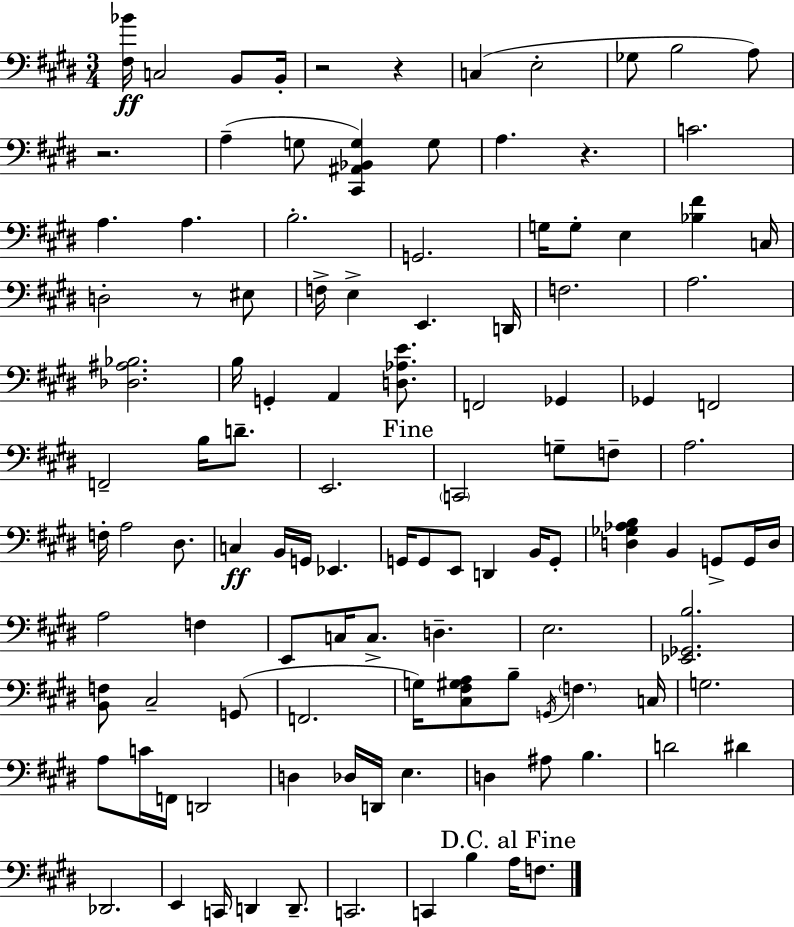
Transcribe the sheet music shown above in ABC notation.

X:1
T:
M:3/4
L:1/8
K:E clef=bass
!ff![F,_B]/2 =C,4 =B,, .=B,,/2 | z4 z2 | (=C,2 .E,4 | _G, B,4 A,) |
z6 | (!tenuto!A,2 =G, [C,,^A,,_B,,=G,]2) =G, | A,3 z3 | =C6 |
A,3 A,3 | .B,6 | =G,,6 | =G,/2 .=G, E,2 [_B,F]2 =C,/2 |
.=D,4 z ^E, | !accent!=F,/2 !accent!E,2 E,,3 =D,,/2 | =F,6 | A,6 |
[_D,^A,_B,]6 | B,/2 .=G,,2 A,,2 [=D,_A,E]3/2 | =F,,4 _G,,2 | _G,,2 =F,,4 |
!tenuto!=F,,4 B,/2 !tenuto!=D3/2 | E,,6 "^Fine"| =C,,4 !tenuto!=G, !tenuto!=F, | A,6 |
.=F,/2 A,4 D,3/2 | !ff!=C,2 B,,/2 =G,,/2 _E,,3 | =G,,/2 =G,, E,, =D,,2 B,,/2 .=G,, | [=D,_G,_A,B,]2 B,,2 !accent!=G,, =G,,/2 =D,/2 |
A,4 =F,2 | E,, =C,/2 !accent!=C,3/2 !tenuto!=D,3 | E,6 | [_E,,_G,,B,]6 |
[B,,=F,] !tenuto!C,4 (=G,, | =F,,6 | =G,/2) [C,F,^G,A,] !tenuto!B, {/=G,,/2} =F,3 =C,/2 | =G,6 |
A, =C/2 =F,,/2 =D,,4 | =D,2 _D,/2 =D,,/2 E,3 | =D,2 ^A, B,3 | =D4 ^D2 |
_D,,6 | E,,2 =C,,/2 =D,,2 !tenuto!=D,,3/2 | =C,,6 | =C,,2 B,2 A,/2 =F,3/2 "^D.C. al Fine"|]